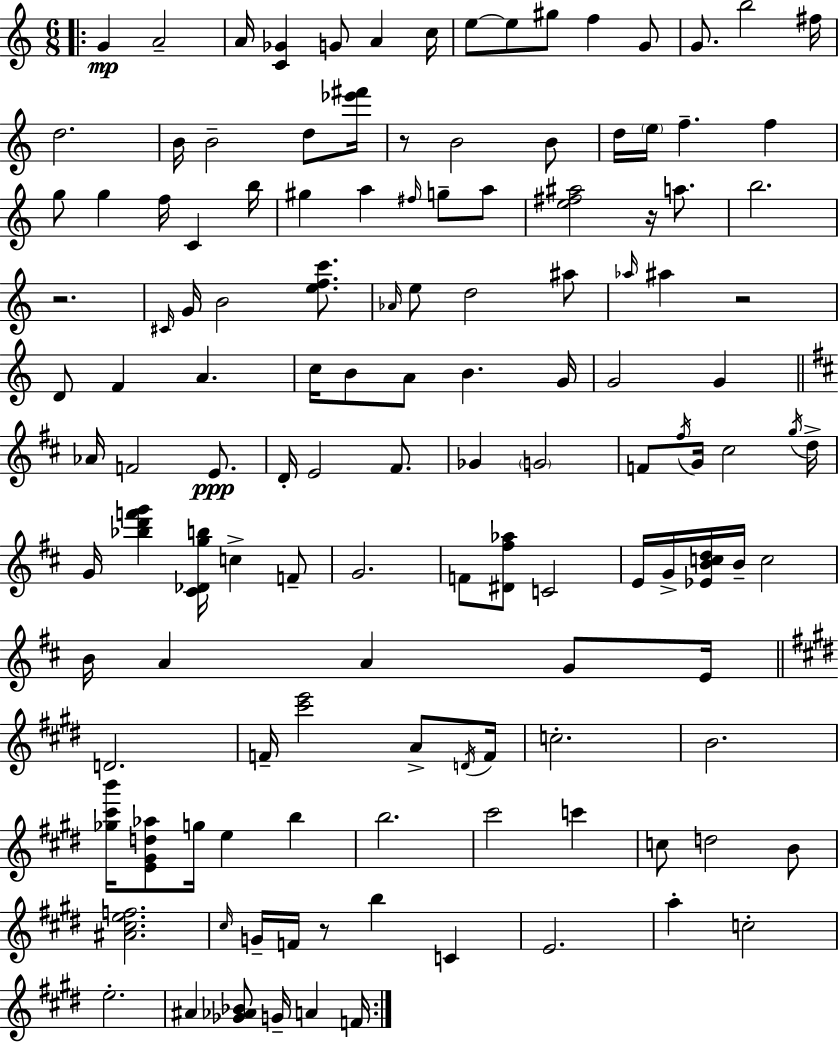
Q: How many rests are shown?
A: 5